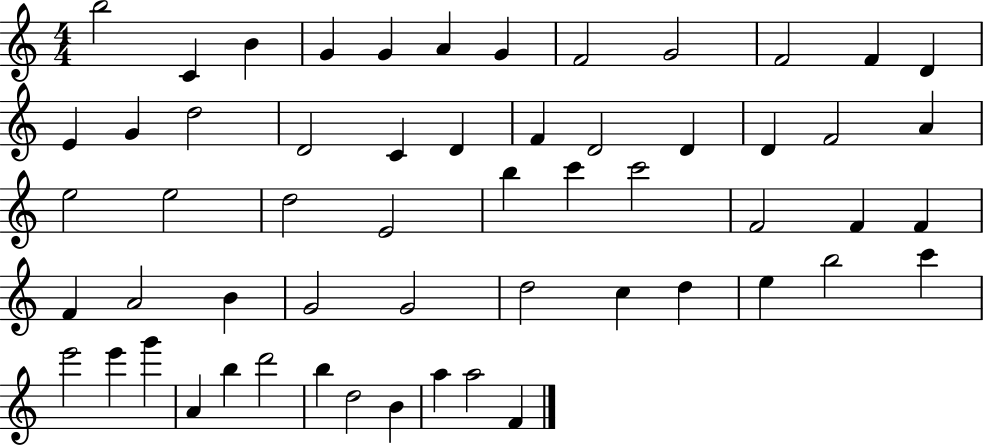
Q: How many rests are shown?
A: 0